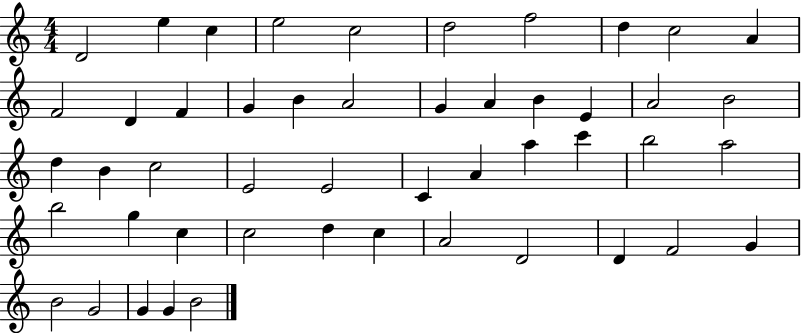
{
  \clef treble
  \numericTimeSignature
  \time 4/4
  \key c \major
  d'2 e''4 c''4 | e''2 c''2 | d''2 f''2 | d''4 c''2 a'4 | \break f'2 d'4 f'4 | g'4 b'4 a'2 | g'4 a'4 b'4 e'4 | a'2 b'2 | \break d''4 b'4 c''2 | e'2 e'2 | c'4 a'4 a''4 c'''4 | b''2 a''2 | \break b''2 g''4 c''4 | c''2 d''4 c''4 | a'2 d'2 | d'4 f'2 g'4 | \break b'2 g'2 | g'4 g'4 b'2 | \bar "|."
}